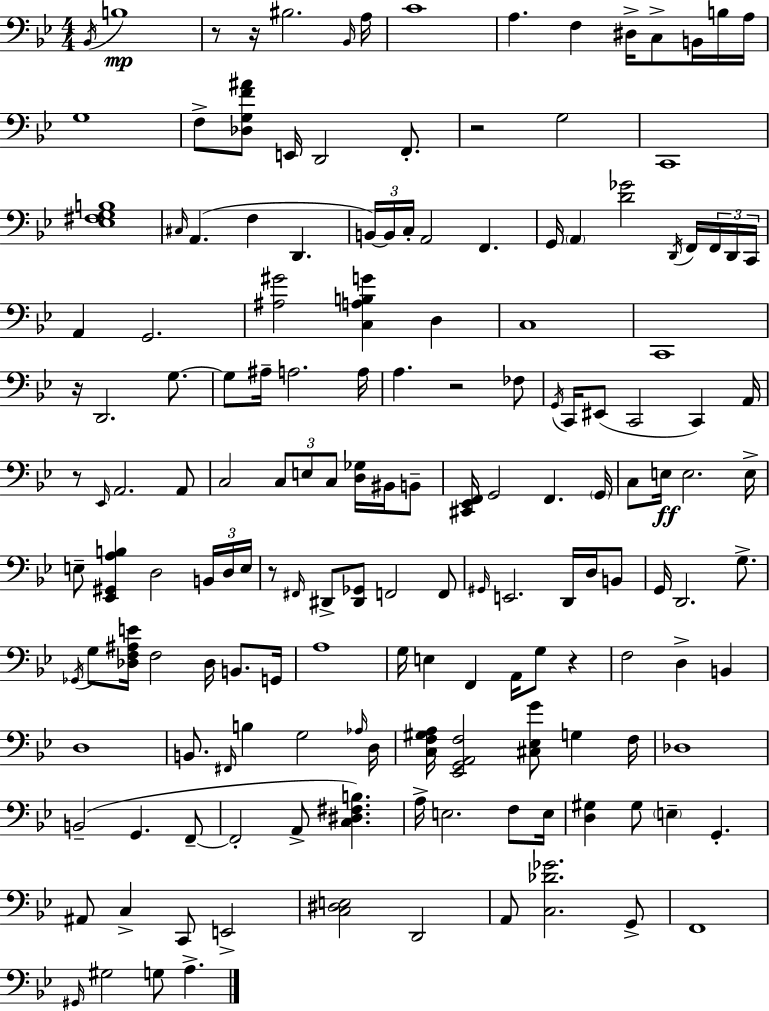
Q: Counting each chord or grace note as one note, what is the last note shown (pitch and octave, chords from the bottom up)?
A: A3